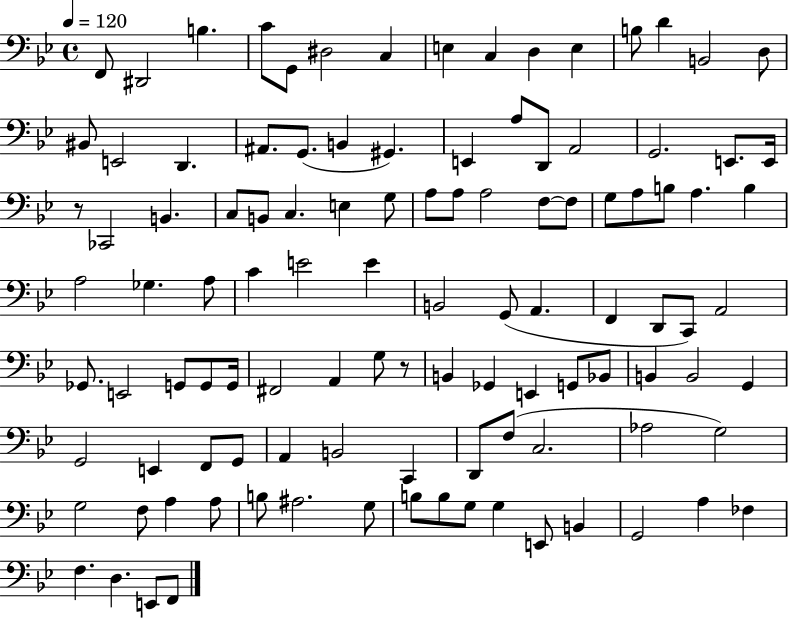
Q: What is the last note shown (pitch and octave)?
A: F2